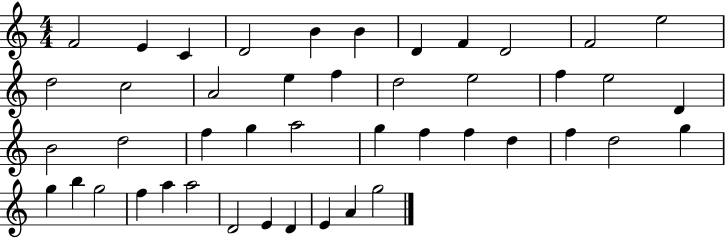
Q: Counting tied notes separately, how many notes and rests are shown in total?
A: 45